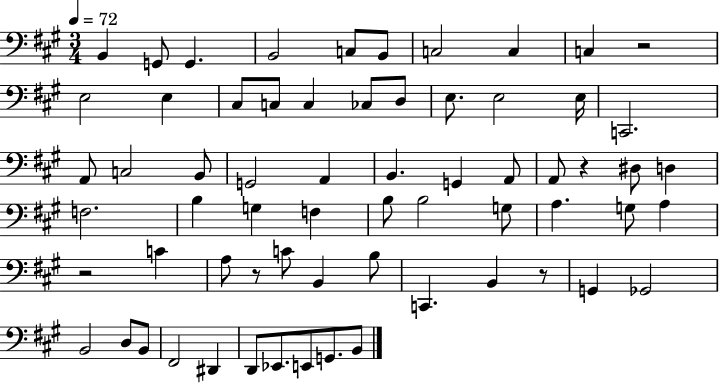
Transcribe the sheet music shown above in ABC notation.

X:1
T:
M:3/4
L:1/8
Q:1/4=72
K:A clef=bass
B,,2 =G,, =G,,3 | B,,4 =C, B,, | =C,4 =C,2 | =C,2 z4 |
E,4 E,2 | C, =C, =C,2 _C, D, | E,3/2 E,4 E,/2 | =C,,6 |
A,, =C,4 B,, | =G,,4 A,,2 | B,,3 =G,,2 A,, | A,, z2 ^D, =D,2 |
=F,6 | B,2 =G,2 =F,2 | B, B,4 =G, | A,3 =G, A,2 |
z4 =C2 | A, z =C B,,2 B, | =C,,3 B,,2 z | =G,,2 _G,,4 |
B,,4 D, B,, | F,,4 ^D,,2 | D,, _E,,3/2 =E,, =G,,3/2 B,, |]